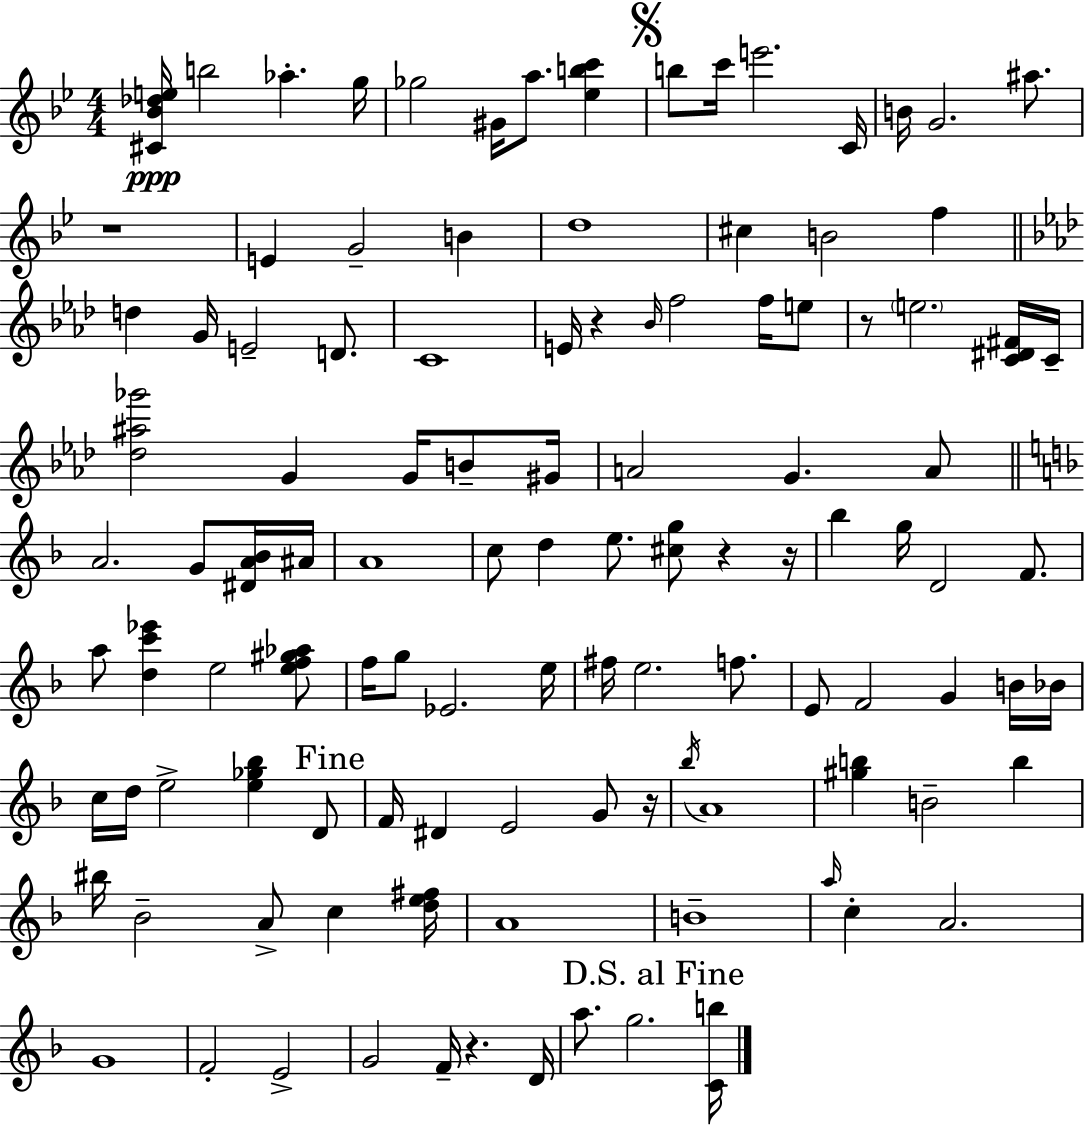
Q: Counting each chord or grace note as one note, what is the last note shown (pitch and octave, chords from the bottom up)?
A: [C4,B5]